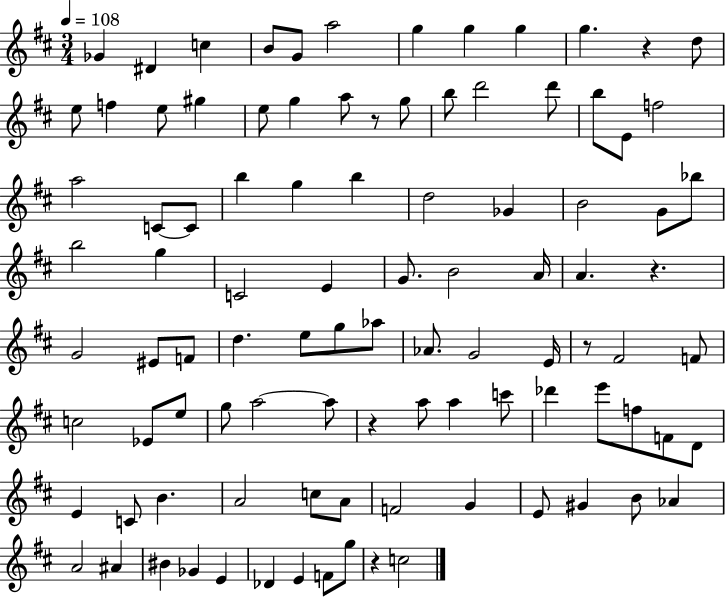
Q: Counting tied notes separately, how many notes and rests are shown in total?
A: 98